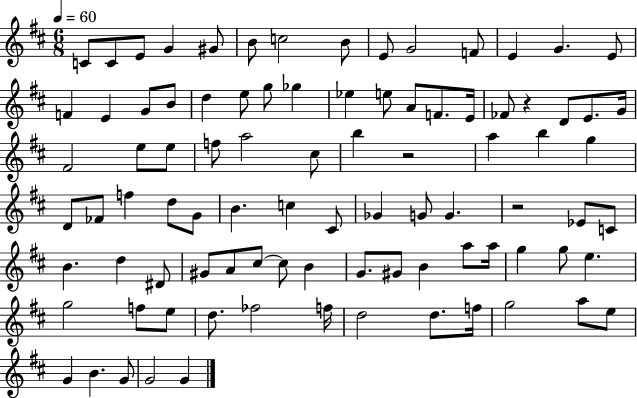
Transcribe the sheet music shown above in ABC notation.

X:1
T:
M:6/8
L:1/8
Q:1/4=60
K:D
=C =C E G2 ^G | B =c4 B | E G4 =F | E2 G3 E |
=F2 E2 G B | d2 e g _g2 | _e2 =e A =F3/2 =E/2 | _F z2 D E3/2 G/2 |
F4 e e | =f a4 c | b2 z4 | a2 b2 g2 |
D _F =f2 d G | B3 =c2 ^C | _G2 =G =G3 | z4 _E =C |
B3 d2 ^D | ^G A c- c B2 | G3/2 ^G B2 a a/2 | g2 g e3 |
g4 =f e | d3/2 _f4 =f/2 | d4 d3/2 =f/2 | g4 a e |
G2 B3 G | G4 G2 |]